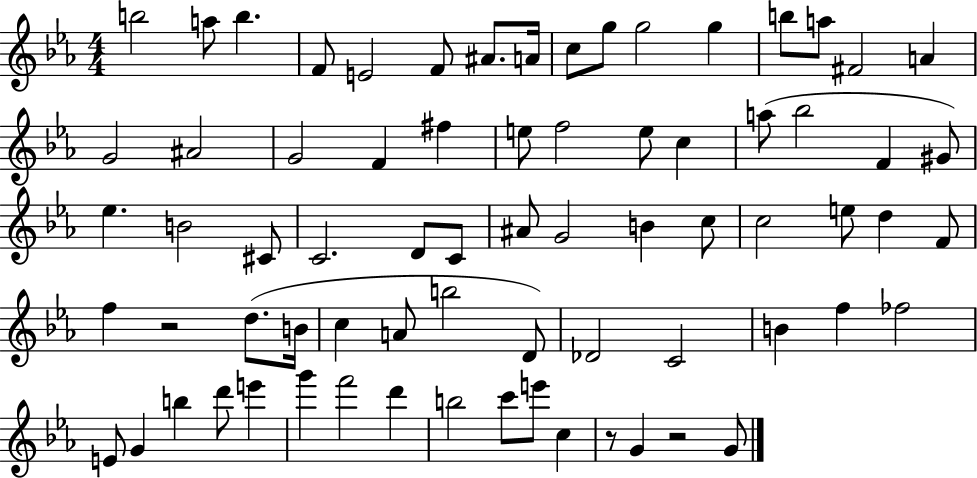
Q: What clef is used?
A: treble